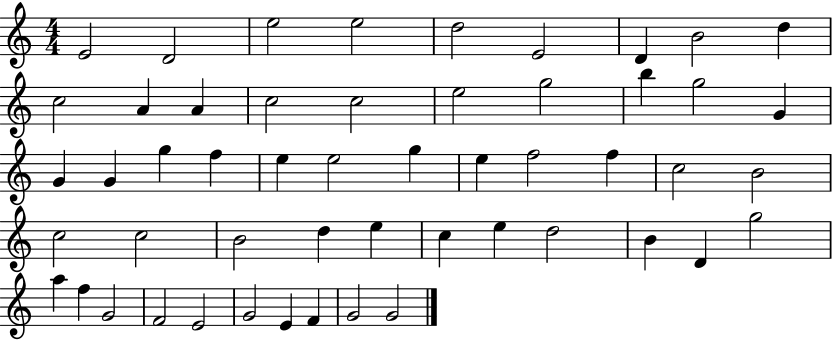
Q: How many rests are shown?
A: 0